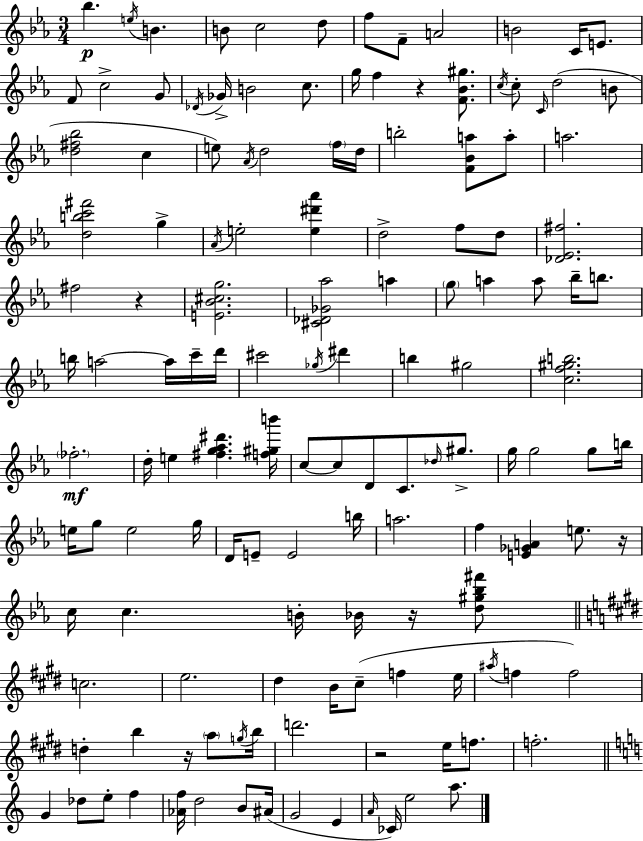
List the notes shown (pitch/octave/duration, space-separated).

Bb5/q. {E5/s} B4/q. B4/e C5/h D5/e F5/e F4/e A4/h B4/h C4/s E4/e. F4/e C5/h G4/e {Db4/s} Gb4/s B4/h C5/e. G5/s F5/q R/q [F4,Bb4,G#5]/e. {C5/s} C5/e {C4/s} D5/h B4/e [D5,F#5,Bb5]/h C5/q E5/e {Ab4/s} D5/h F5/s D5/s B5/h [F4,Bb4,A5]/e A5/e A5/h. [D5,B5,C6,F#6]/h G5/q {Ab4/s} E5/h [E5,D#6,Ab6]/q D5/h F5/e D5/e [Db4,Eb4,F#5]/h. F#5/h R/q [E4,Bb4,C#5,G5]/h. [C#4,Db4,Gb4,Ab5]/h A5/q G5/e A5/q A5/e Bb5/s B5/e. B5/s A5/h A5/s C6/s D6/s C#6/h {Gb5/s} D#6/q B5/q G#5/h [C5,F5,G#5,B5]/h. Fb5/h. D5/s E5/q [F#5,G5,Ab5,D#6]/q. [F5,G#5,B6]/s C5/e C5/e D4/e C4/e. {Db5/s} G#5/e. G5/s G5/h G5/e B5/s E5/s G5/e E5/h G5/s D4/s E4/e E4/h B5/s A5/h. F5/q [E4,Gb4,A4]/q E5/e. R/s C5/s C5/q. B4/s Bb4/s R/s [D5,G#5,Bb5,F#6]/e C5/h. E5/h. D#5/q B4/s C#5/e F5/q E5/s {A#5/s} F5/q F5/h D5/q B5/q R/s A5/e {G5/s} B5/s D6/h. R/h E5/s F5/e. F5/h. G4/q Db5/e E5/e F5/q [Ab4,F5]/s D5/h B4/e A#4/s G4/h E4/q {A4/s} Cb4/s E5/h A5/e.